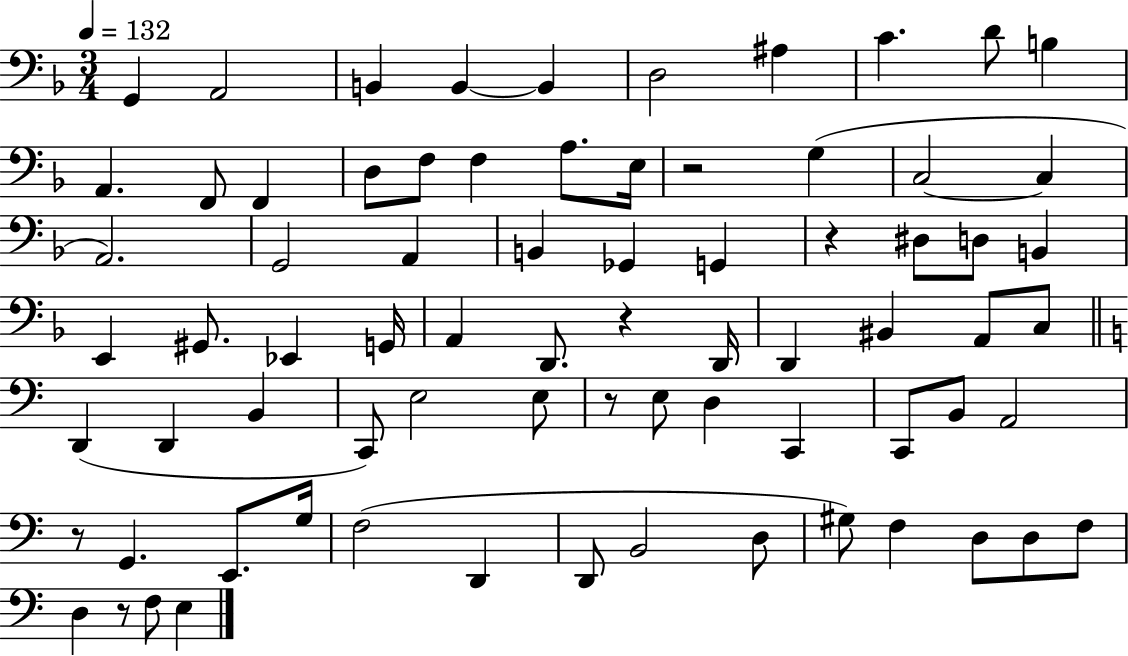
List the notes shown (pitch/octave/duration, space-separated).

G2/q A2/h B2/q B2/q B2/q D3/h A#3/q C4/q. D4/e B3/q A2/q. F2/e F2/q D3/e F3/e F3/q A3/e. E3/s R/h G3/q C3/h C3/q A2/h. G2/h A2/q B2/q Gb2/q G2/q R/q D#3/e D3/e B2/q E2/q G#2/e. Eb2/q G2/s A2/q D2/e. R/q D2/s D2/q B#2/q A2/e C3/e D2/q D2/q B2/q C2/e E3/h E3/e R/e E3/e D3/q C2/q C2/e B2/e A2/h R/e G2/q. E2/e. G3/s F3/h D2/q D2/e B2/h D3/e G#3/e F3/q D3/e D3/e F3/e D3/q R/e F3/e E3/q